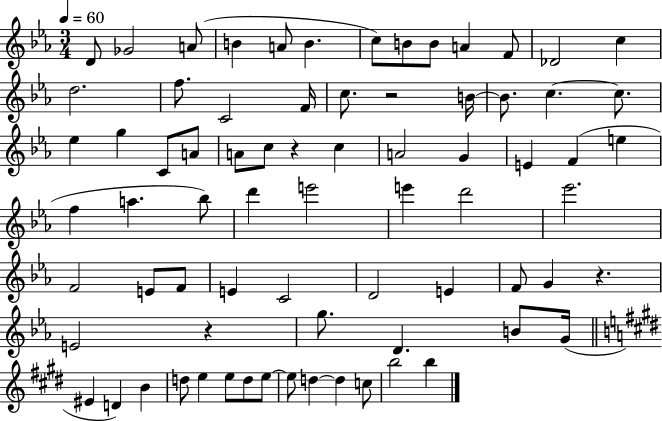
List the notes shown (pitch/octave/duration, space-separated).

D4/e Gb4/h A4/e B4/q A4/e B4/q. C5/e B4/e B4/e A4/q F4/e Db4/h C5/q D5/h. F5/e. C4/h F4/s C5/e. R/h B4/s B4/e. C5/q. C5/e. Eb5/q G5/q C4/e A4/e A4/e C5/e R/q C5/q A4/h G4/q E4/q F4/q E5/q F5/q A5/q. Bb5/e D6/q E6/h E6/q D6/h Eb6/h. F4/h E4/e F4/e E4/q C4/h D4/h E4/q F4/e G4/q R/q. E4/h R/q G5/e. D4/q. B4/e G4/s E#4/q D4/q B4/q D5/e E5/q E5/e D5/e E5/e E5/e D5/q D5/q C5/e B5/h B5/q